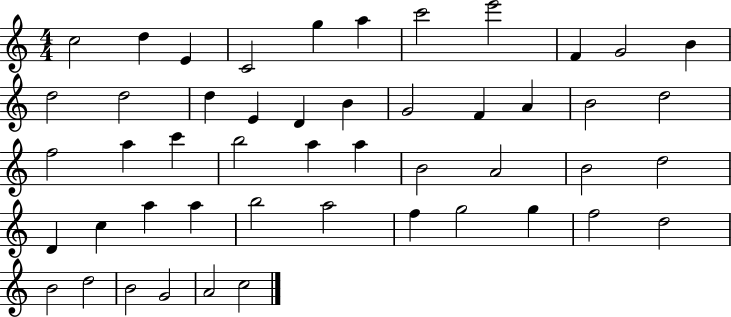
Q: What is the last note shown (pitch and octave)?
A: C5